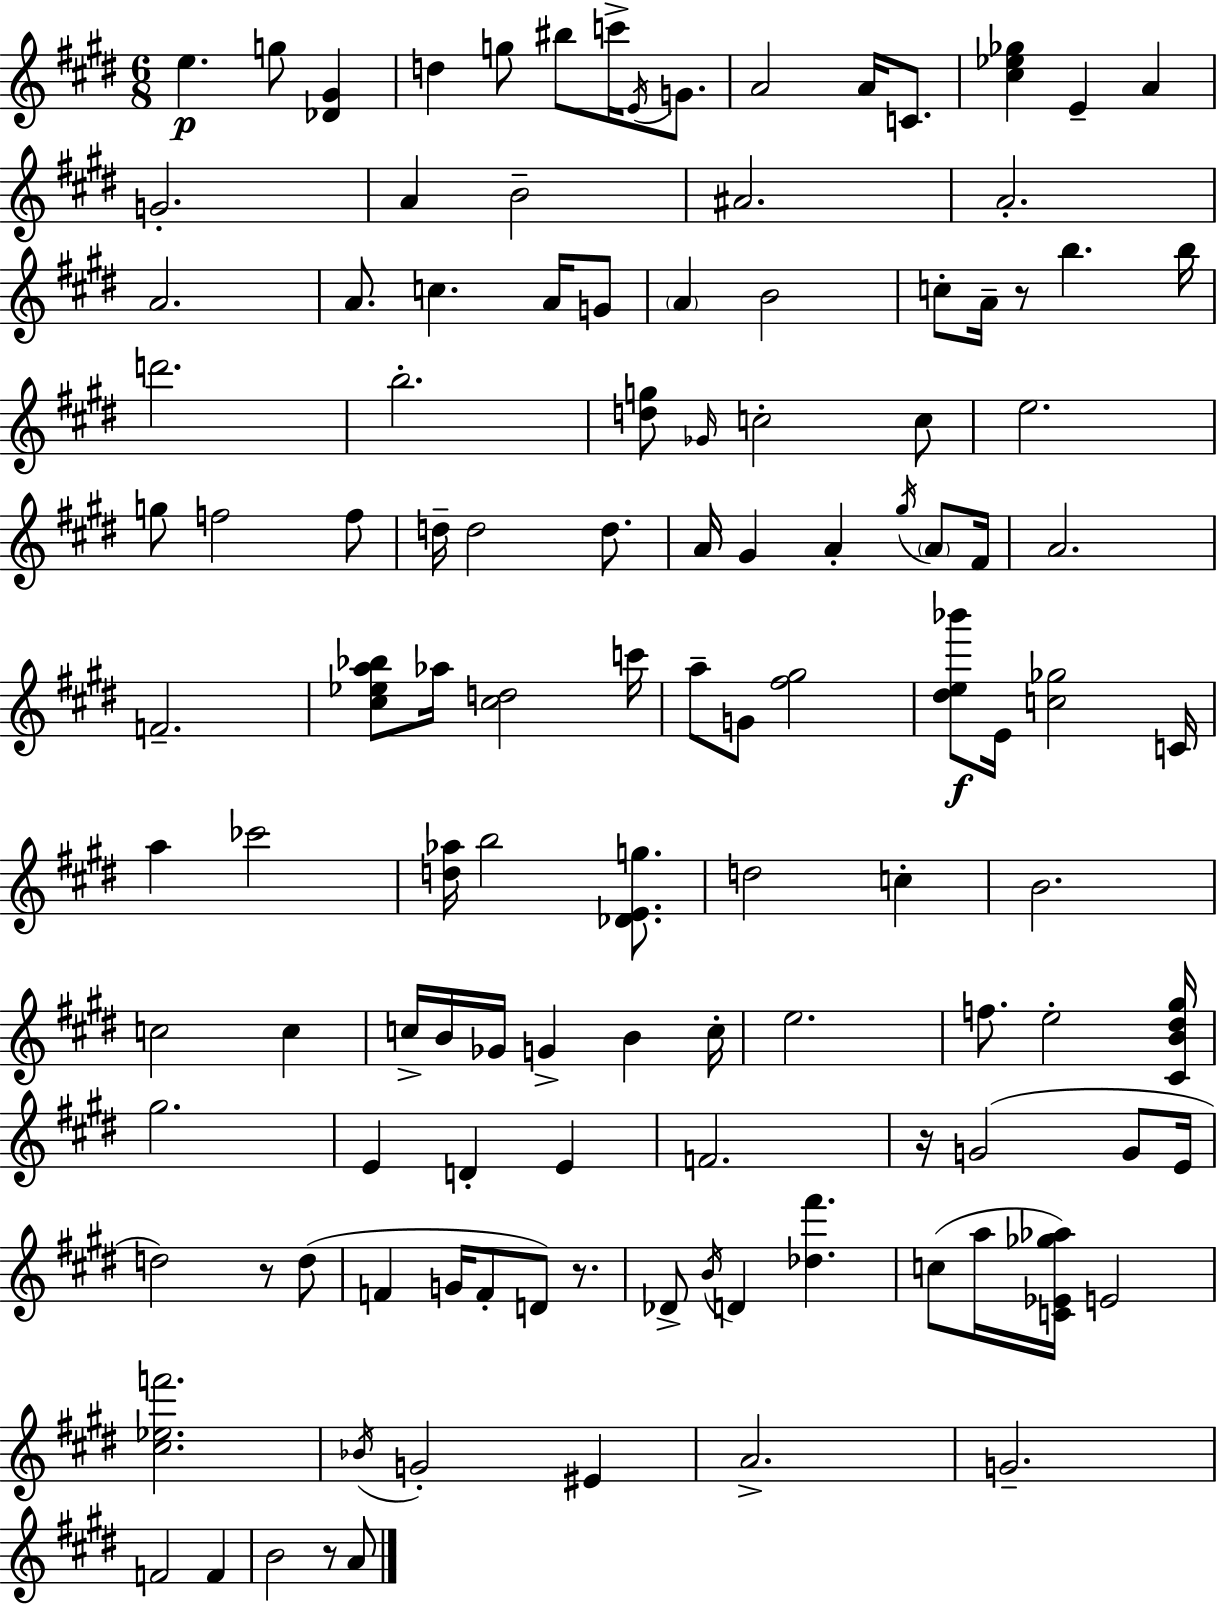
{
  \clef treble
  \numericTimeSignature
  \time 6/8
  \key e \major
  e''4.\p g''8 <des' gis'>4 | d''4 g''8 bis''8 c'''16-> \acciaccatura { e'16 } g'8. | a'2 a'16 c'8. | <cis'' ees'' ges''>4 e'4-- a'4 | \break g'2.-. | a'4 b'2-- | ais'2. | a'2.-. | \break a'2. | a'8. c''4. a'16 g'8 | \parenthesize a'4 b'2 | c''8-. a'16-- r8 b''4. b''16 | \break d'''2. | b''2.-. | <d'' g''>8 \grace { ges'16 } c''2-. c''8 | e''2. | \break g''8 f''2 f''8 | d''16-- d''2 d''8. | a'16 gis'4 a'4-. \acciaccatura { gis''16 } \parenthesize a'8 fis'16 | a'2. | \break f'2.-- | <cis'' ees'' a'' bes''>8 aes''16 <cis'' d''>2 c'''16 | a''8-- g'8 <fis'' gis''>2 | <dis'' e'' bes'''>8\f e'16 <c'' ges''>2 c'16 | \break a''4 ces'''2 | <d'' aes''>16 b''2 <des' e' g''>8. | d''2 c''4-. | b'2. | \break c''2 c''4 | c''16-> b'16 ges'16 g'4-> b'4 c''16-. | e''2. | f''8. e''2-. <cis' b' dis'' gis''>16 | \break gis''2. | e'4 d'4-. e'4 | f'2. | r16 g'2( g'8 e'16 | \break d''2) r8 d''8( | f'4 g'16 f'8-. d'8) r8. | des'8-> \acciaccatura { b'16 } d'4 <des'' fis'''>4. | c''8( a''16 <c' ees' ges'' aes''>16) e'2 | \break <cis'' ees'' f'''>2. | \acciaccatura { bes'16 } g'2-. eis'4 | a'2.-> | g'2.-- | \break f'2 f'4 | b'2 r8 a'8 | \bar "|."
}